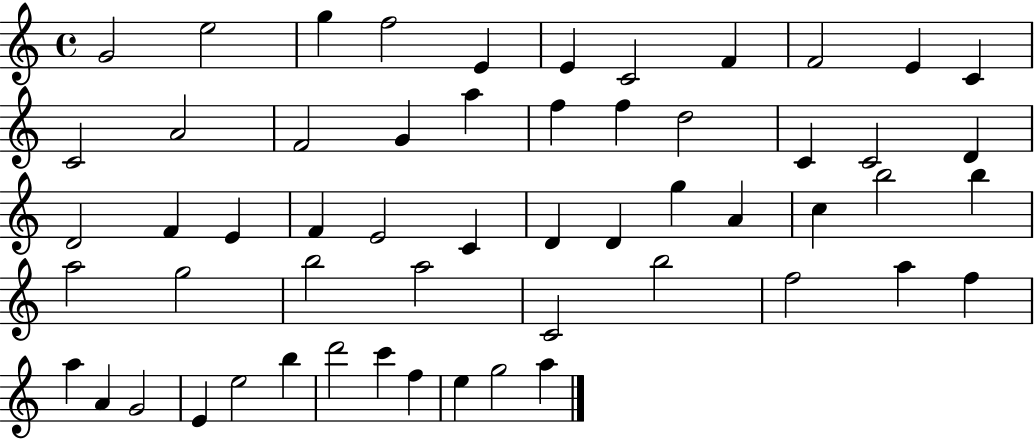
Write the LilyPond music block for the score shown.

{
  \clef treble
  \time 4/4
  \defaultTimeSignature
  \key c \major
  g'2 e''2 | g''4 f''2 e'4 | e'4 c'2 f'4 | f'2 e'4 c'4 | \break c'2 a'2 | f'2 g'4 a''4 | f''4 f''4 d''2 | c'4 c'2 d'4 | \break d'2 f'4 e'4 | f'4 e'2 c'4 | d'4 d'4 g''4 a'4 | c''4 b''2 b''4 | \break a''2 g''2 | b''2 a''2 | c'2 b''2 | f''2 a''4 f''4 | \break a''4 a'4 g'2 | e'4 e''2 b''4 | d'''2 c'''4 f''4 | e''4 g''2 a''4 | \break \bar "|."
}